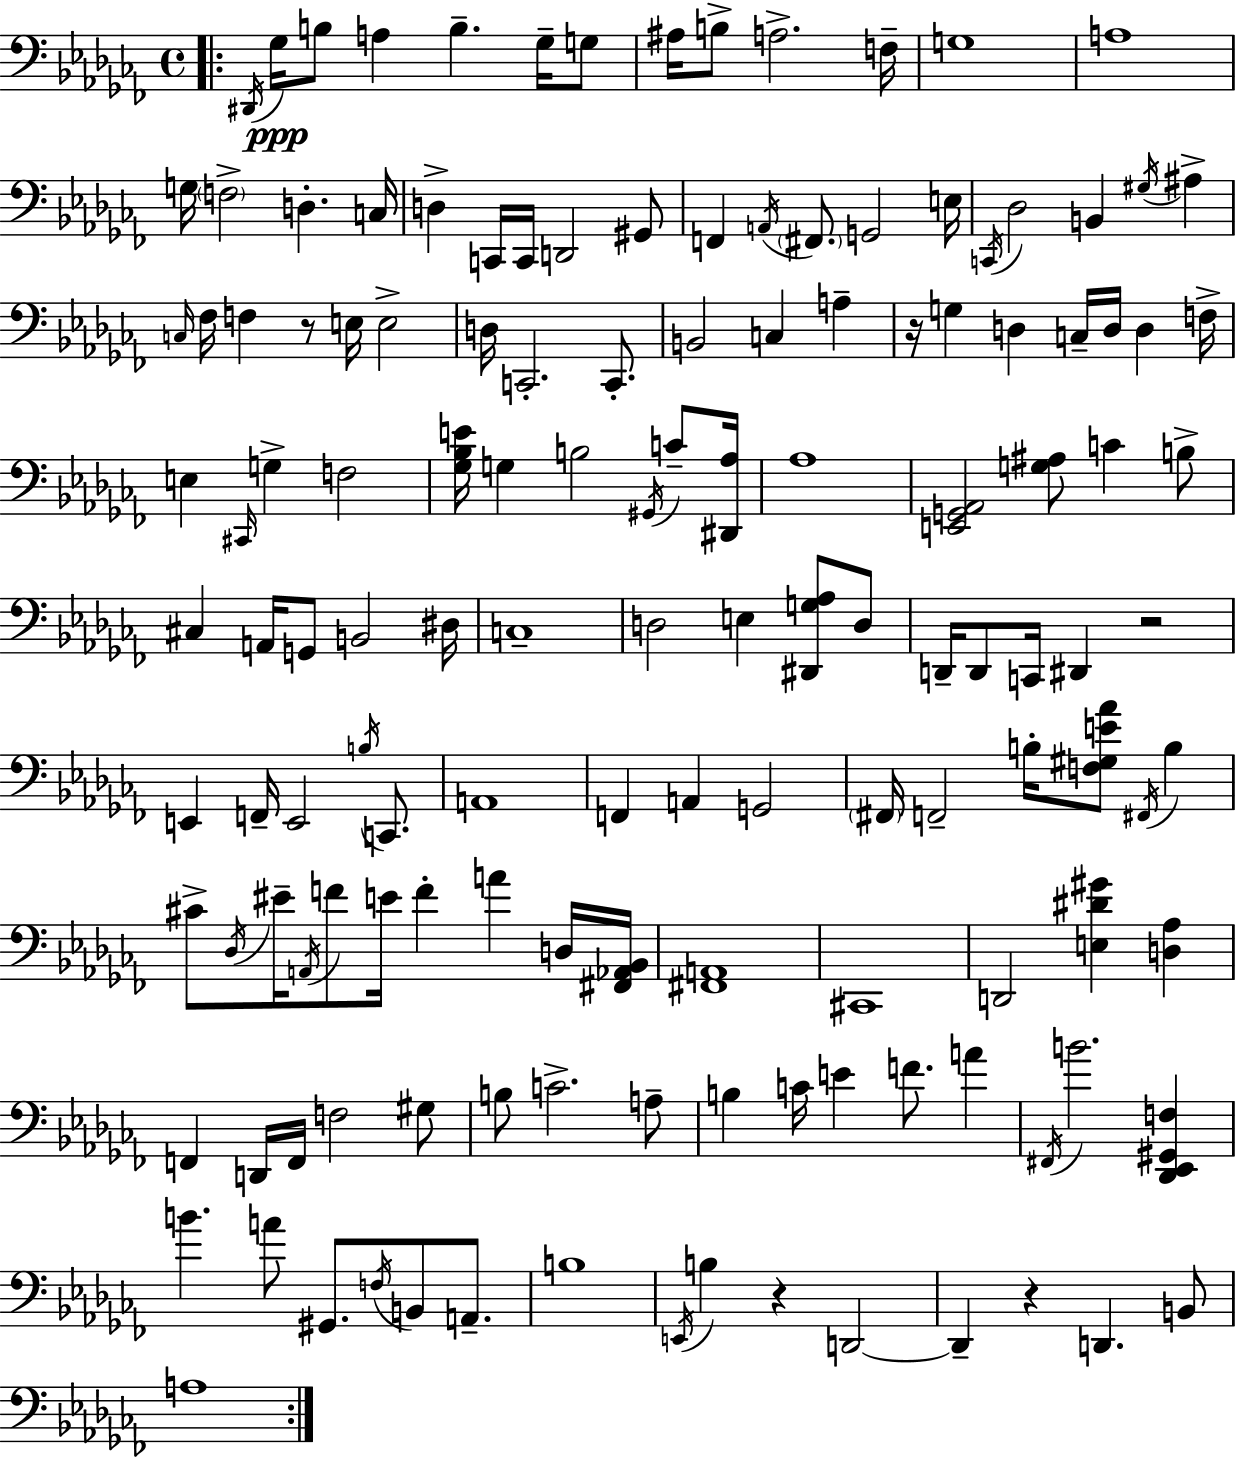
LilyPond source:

{
  \clef bass
  \time 4/4
  \defaultTimeSignature
  \key aes \minor
  \repeat volta 2 { \bar ".|:" \acciaccatura { dis,16 }\ppp ges16 b8 a4 b4.-- ges16-- g8 | ais16 b8-> a2.-> f16-- | g1 | a1 | \break g16 \parenthesize f2-> d4.-. c16 | d4-> c,16 c,16 d,2 gis,8 | f,4 \acciaccatura { a,16 } \parenthesize fis,8. g,2 e16 | \acciaccatura { c,16 } des2 b,4 \acciaccatura { gis16 } ais4-> | \break \grace { c16 } fes16 f4 r8 e16 e2-> | d16 c,2.-. c,8.-. | b,2 c4 a4-- | r16 g4 d4 c16-- d16 d4 f16-> | \break e4 \grace { cis,16 } g4-> f2 | <ges bes e'>16 g4 b2 \acciaccatura { gis,16 } c'8-- <dis, aes>16 | aes1 | <e, g, aes,>2 <g ais>8 c'4 b8-> | \break cis4 a,16 g,8 b,2 dis16 | c1-- | d2 e4 <dis, g aes>8 d8 | d,16-- d,8 c,16 dis,4 r2 | \break e,4 f,16-- e,2 \acciaccatura { b16 } c,8. | a,1 | f,4 a,4 g,2 | \parenthesize fis,16 f,2-- b16-. <f gis e' aes'>8 \acciaccatura { fis,16 } b4 | \break cis'8-> \acciaccatura { des16 } eis'16-- \acciaccatura { a,16 } f'8 e'16 f'4-. a'4 d16 <fis, aes, bes,>16 | <fis, a,>1 | cis,1 | d,2 <e dis' gis'>4 <d aes>4 | \break f,4 d,16 f,16 f2 gis8 | b8 c'2.-> a8-- | b4 c'16 e'4 f'8. a'4 | \acciaccatura { fis,16 } b'2. <des, ees, gis, f>4 | \break b'4. a'8 gis,8. \acciaccatura { f16 } b,8 a,8.-- | b1 | \acciaccatura { e,16 } b4 r4 d,2~ | d,4-- r4 d,4. b,8 | \break a1 | }
}